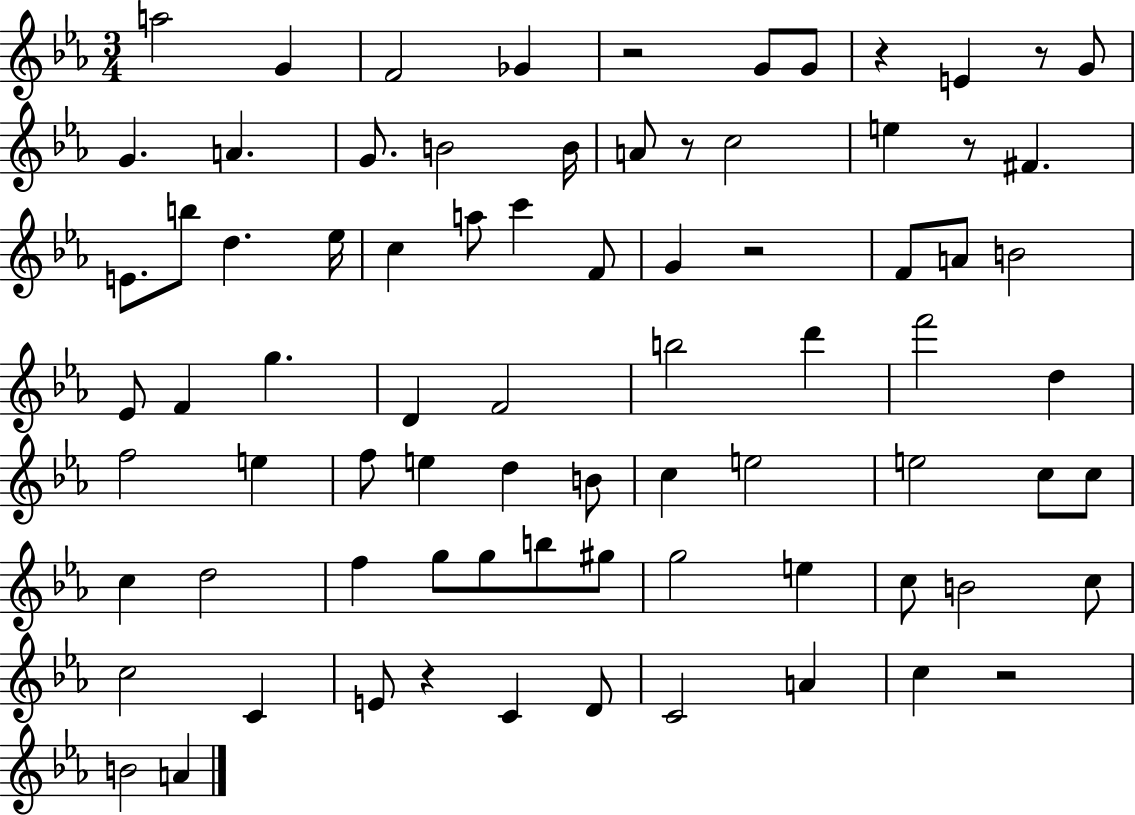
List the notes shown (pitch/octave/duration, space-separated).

A5/h G4/q F4/h Gb4/q R/h G4/e G4/e R/q E4/q R/e G4/e G4/q. A4/q. G4/e. B4/h B4/s A4/e R/e C5/h E5/q R/e F#4/q. E4/e. B5/e D5/q. Eb5/s C5/q A5/e C6/q F4/e G4/q R/h F4/e A4/e B4/h Eb4/e F4/q G5/q. D4/q F4/h B5/h D6/q F6/h D5/q F5/h E5/q F5/e E5/q D5/q B4/e C5/q E5/h E5/h C5/e C5/e C5/q D5/h F5/q G5/e G5/e B5/e G#5/e G5/h E5/q C5/e B4/h C5/e C5/h C4/q E4/e R/q C4/q D4/e C4/h A4/q C5/q R/h B4/h A4/q